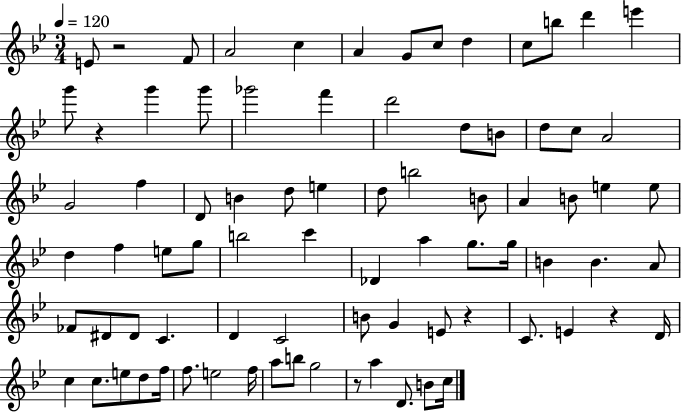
E4/e R/h F4/e A4/h C5/q A4/q G4/e C5/e D5/q C5/e B5/e D6/q E6/q G6/e R/q G6/q G6/e Gb6/h F6/q D6/h D5/e B4/e D5/e C5/e A4/h G4/h F5/q D4/e B4/q D5/e E5/q D5/e B5/h B4/e A4/q B4/e E5/q E5/e D5/q F5/q E5/e G5/e B5/h C6/q Db4/q A5/q G5/e. G5/s B4/q B4/q. A4/e Fb4/e D#4/e D#4/e C4/q. D4/q C4/h B4/e G4/q E4/e R/q C4/e. E4/q R/q D4/s C5/q C5/e. E5/e D5/e F5/s F5/e. E5/h F5/s A5/e B5/e G5/h R/e A5/q D4/e. B4/e C5/s